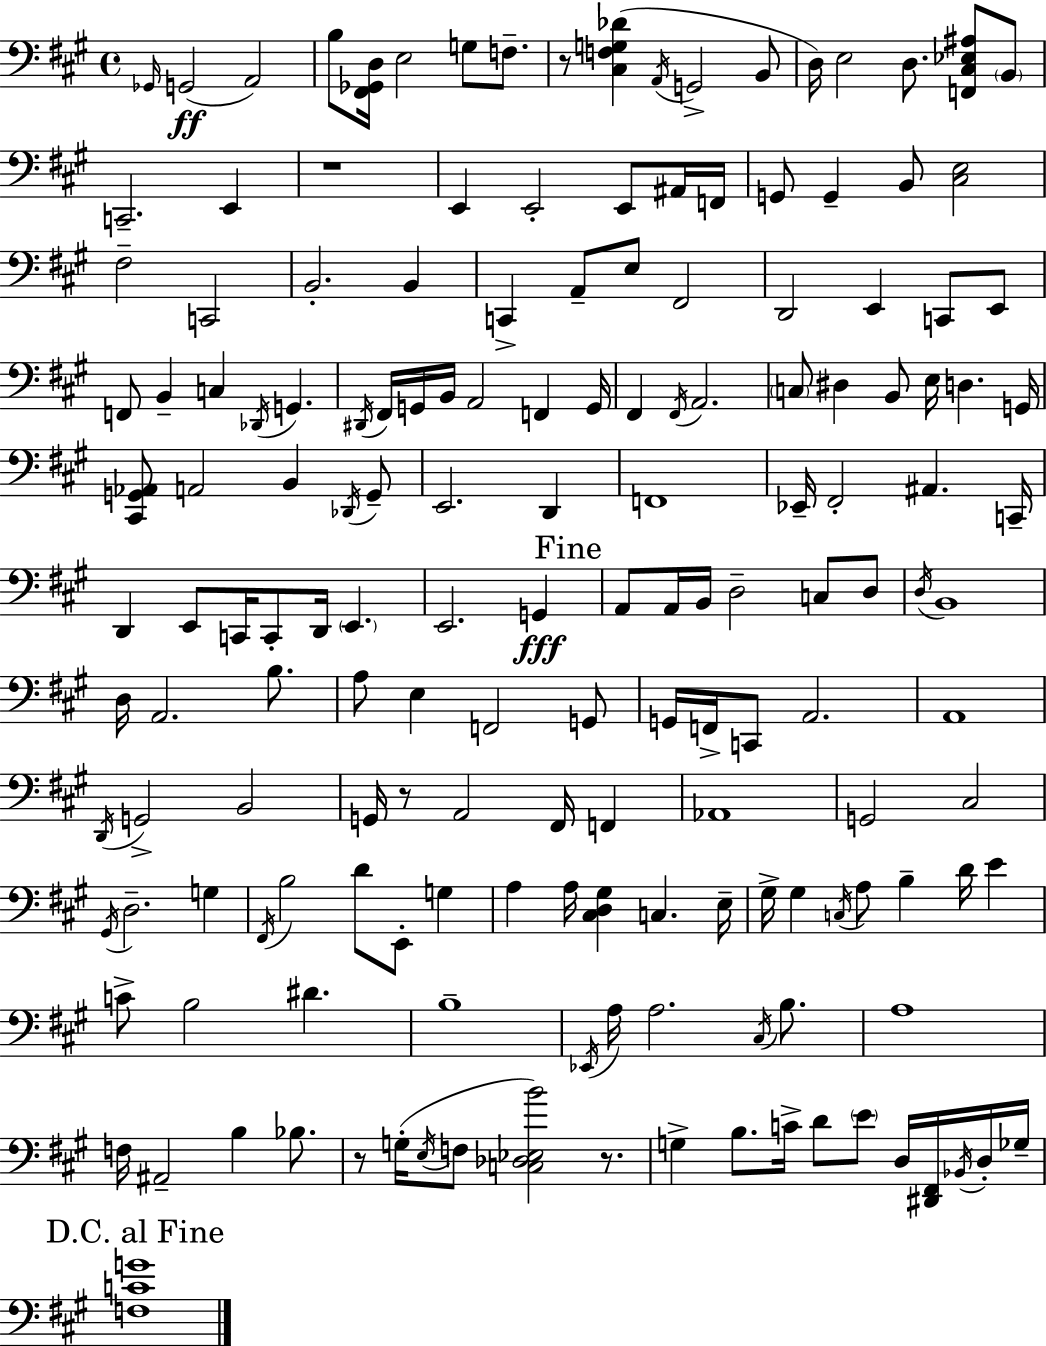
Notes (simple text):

{Gb2/s} G2/h A2/h B3/e [F#2,Gb2,D3]/s E3/h G3/e F3/e. R/e [C#3,F3,G3,Db4]/q {A2/s} G2/h B2/e D3/s E3/h D3/e. [F2,C#3,Eb3,A#3]/e B2/e C2/h. E2/q R/w E2/q E2/h E2/e A#2/s F2/s G2/e G2/q B2/e [C#3,E3]/h F#3/h C2/h B2/h. B2/q C2/q A2/e E3/e F#2/h D2/h E2/q C2/e E2/e F2/e B2/q C3/q {Db2/s} G2/q. {D#2/s} F#2/s G2/s B2/s A2/h F2/q G2/s F#2/q {F#2/s} A2/h. C3/e D#3/q B2/e E3/s D3/q. G2/s [C#2,G2,Ab2]/e A2/h B2/q {Db2/s} G2/e E2/h. D2/q F2/w Eb2/s F#2/h A#2/q. C2/s D2/q E2/e C2/s C2/e D2/s E2/q. E2/h. G2/q A2/e A2/s B2/s D3/h C3/e D3/e {D3/s} B2/w D3/s A2/h. B3/e. A3/e E3/q F2/h G2/e G2/s F2/s C2/e A2/h. A2/w {D2/s} G2/h B2/h G2/s R/e A2/h F#2/s F2/q Ab2/w G2/h C#3/h {G#2/s} D3/h. G3/q {F#2/s} B3/h D4/e E2/e G3/q A3/q A3/s [C#3,D3,G#3]/q C3/q. E3/s G#3/s G#3/q {C3/s} A3/e B3/q D4/s E4/q C4/e B3/h D#4/q. B3/w {Eb2/s} A3/s A3/h. {C#3/s} B3/e. A3/w F3/s A#2/h B3/q Bb3/e. R/e G3/s {E3/s} F3/e [C3,Db3,Eb3,B4]/h R/e. G3/q B3/e. C4/s D4/e E4/e D3/s [D#2,F#2]/s {Bb2/s} D3/s Gb3/s [F3,C4,G4]/w